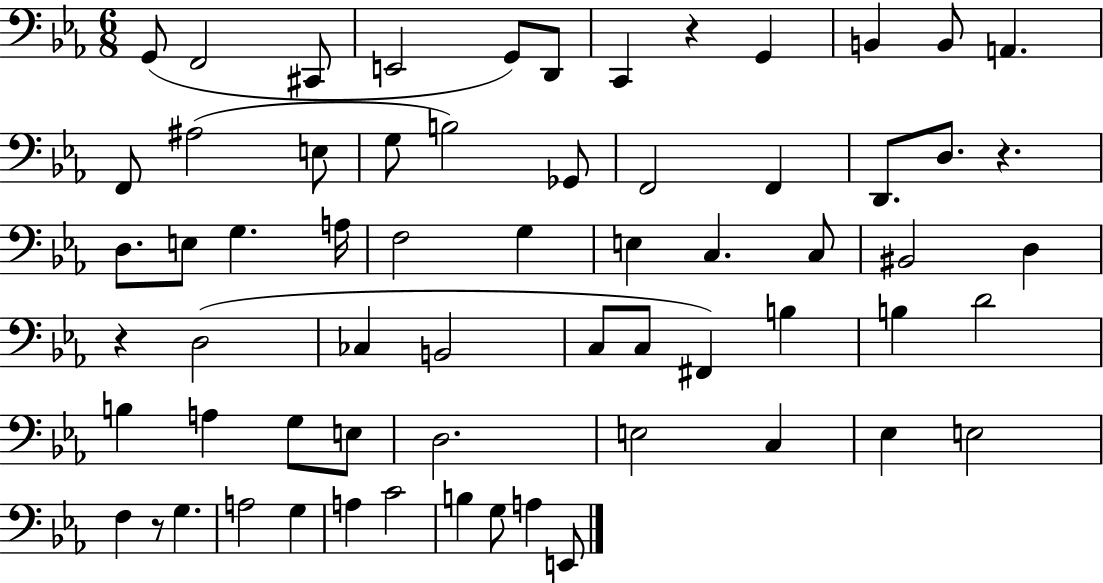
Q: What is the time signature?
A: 6/8